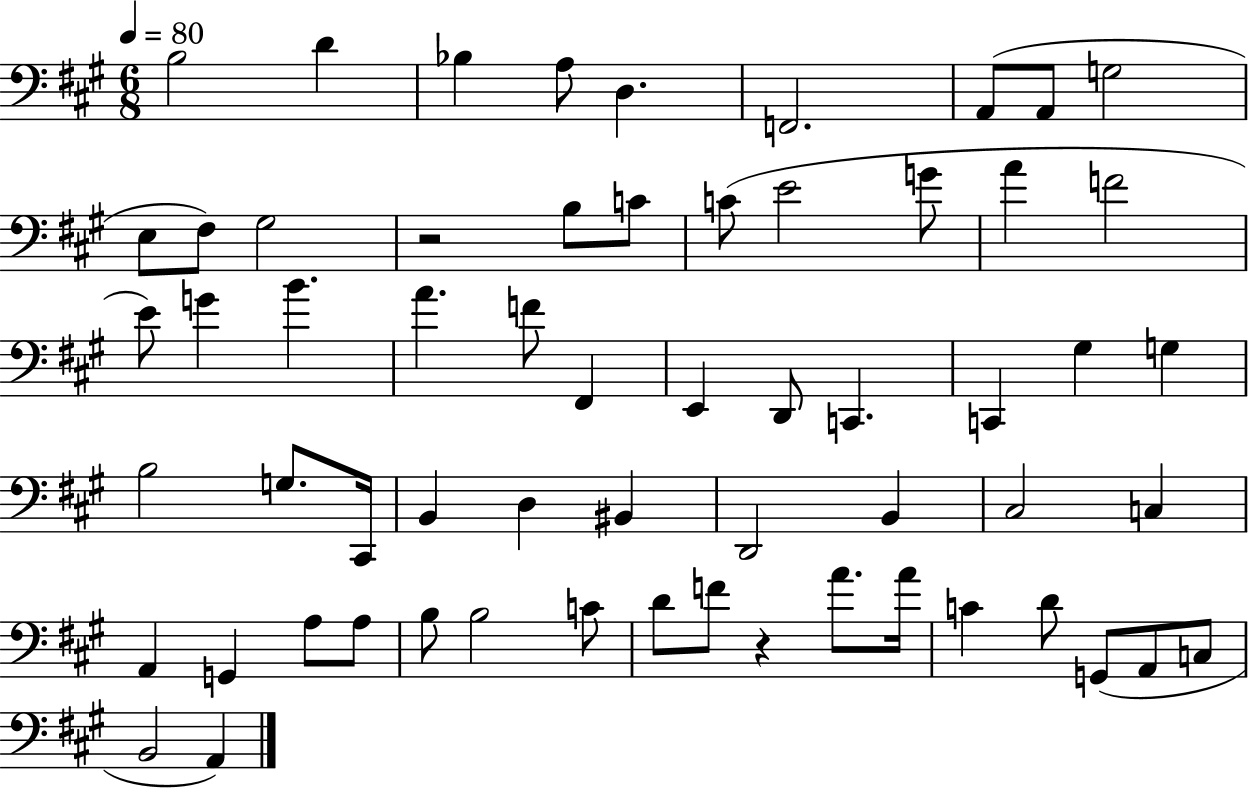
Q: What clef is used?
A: bass